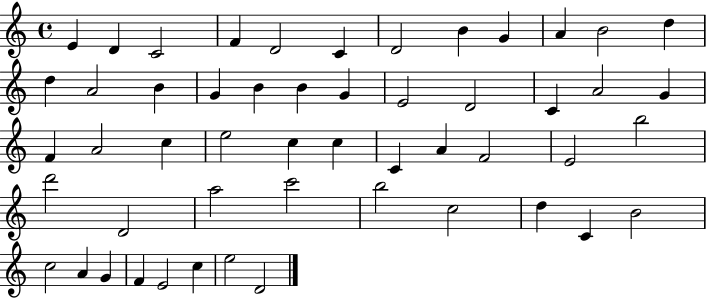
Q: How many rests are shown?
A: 0